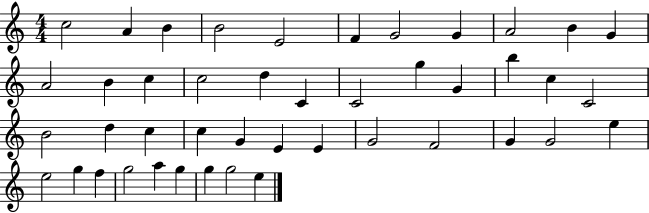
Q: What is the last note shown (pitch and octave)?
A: E5